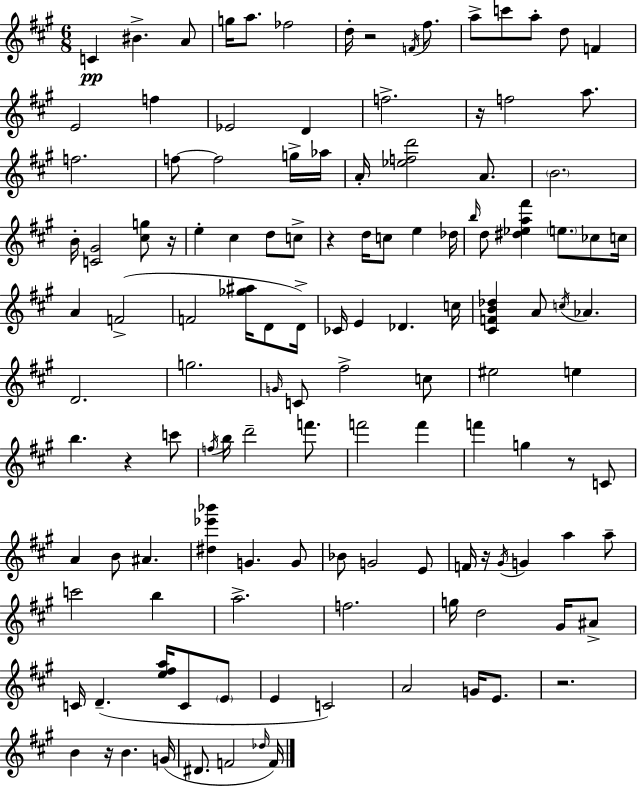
{
  \clef treble
  \numericTimeSignature
  \time 6/8
  \key a \major
  c'4\pp bis'4.-> a'8 | g''16 a''8. fes''2 | d''16-. r2 \acciaccatura { f'16 } fis''8. | a''8-> c'''8 a''8-. d''8 f'4 | \break e'2 f''4 | ees'2 d'4 | f''2.-> | r16 f''2 a''8. | \break f''2. | f''8~ f''2 g''16-> aes''16 | a'16-. <ees'' f'' d'''>2 a'8. | \parenthesize b'2. | \break b'16-. <c' gis'>2 <cis'' g''>8 r16 | e''4-. cis''4 d''8 c''8-> | r4 d''16 c''8 e''4 des''16 | \grace { b''16 } d''8 <dis'' ees'' a'' fis'''>4 \parenthesize e''8. ces''8 c''16 | \break a'4 f'2->( | f'2 <ges'' ais''>16 d'8 d'16->) | ces'16 e'4 des'4. c''16 | <cis' f' b' des''>4 a'8 \acciaccatura { c''16 } aes'4. | \break d'2. | g''2. | \grace { g'16 } c'8 fis''2-> c''8 | eis''2 e''4 | \break b''4. r4 c'''8 | \acciaccatura { f''16 } b''16 d'''2-- f'''8. | f'''2 f'''4 | f'''4 g''4 r8 c'8 | \break a'4 b'8 ais'4. | <dis'' ees''' bes'''>4 g'4. g'8 | bes'8 g'2 e'8 | f'16 r16 \acciaccatura { gis'16 } g'4 a''4 a''8-- | \break c'''2 b''4 | a''2.-> | f''2. | g''16 d''2 gis'16 ais'8-> | \break c'16 d'4.--( <e'' fis'' a''>16 c'8 \parenthesize e'8 | e'4 c'2) | a'2 g'16 e'8. | r2. | \break b'4 r16 b'4. g'16( | dis'8. f'2 \grace { des''16 } f'16) | \bar "|."
}